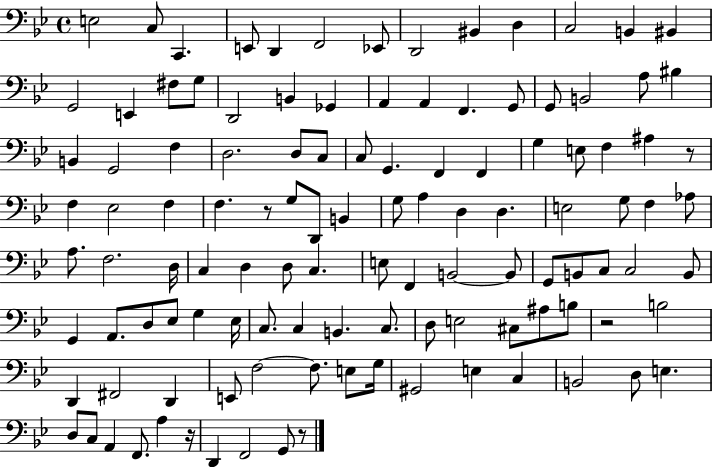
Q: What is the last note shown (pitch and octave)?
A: G2